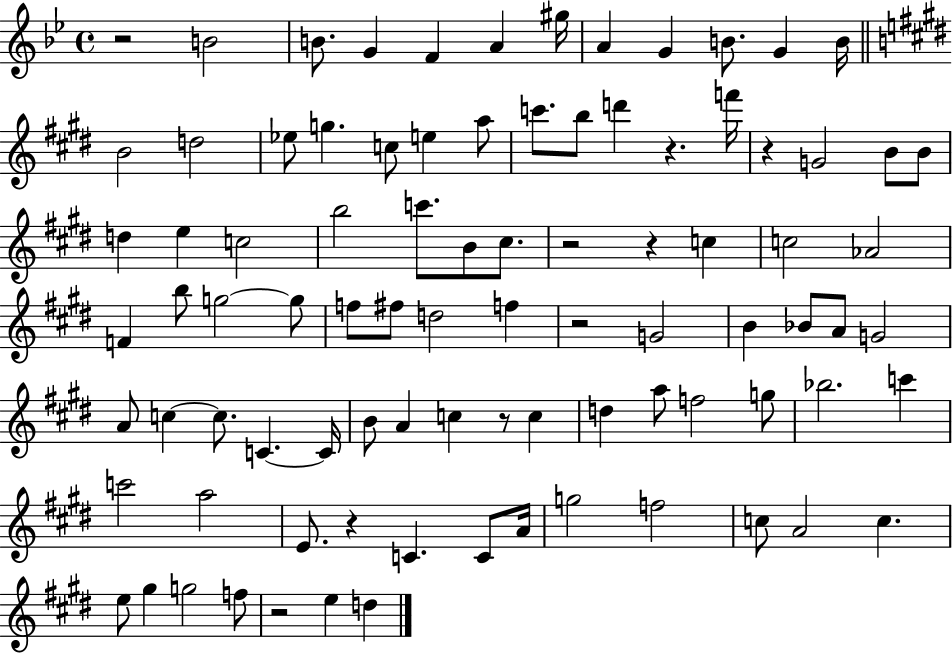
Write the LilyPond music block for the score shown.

{
  \clef treble
  \time 4/4
  \defaultTimeSignature
  \key bes \major
  r2 b'2 | b'8. g'4 f'4 a'4 gis''16 | a'4 g'4 b'8. g'4 b'16 | \bar "||" \break \key e \major b'2 d''2 | ees''8 g''4. c''8 e''4 a''8 | c'''8. b''8 d'''4 r4. f'''16 | r4 g'2 b'8 b'8 | \break d''4 e''4 c''2 | b''2 c'''8. b'8 cis''8. | r2 r4 c''4 | c''2 aes'2 | \break f'4 b''8 g''2~ g''8 | f''8 fis''8 d''2 f''4 | r2 g'2 | b'4 bes'8 a'8 g'2 | \break a'8 c''4~ c''8. c'4.~ c'16 | b'8 a'4 c''4 r8 c''4 | d''4 a''8 f''2 g''8 | bes''2. c'''4 | \break c'''2 a''2 | e'8. r4 c'4. c'8 a'16 | g''2 f''2 | c''8 a'2 c''4. | \break e''8 gis''4 g''2 f''8 | r2 e''4 d''4 | \bar "|."
}